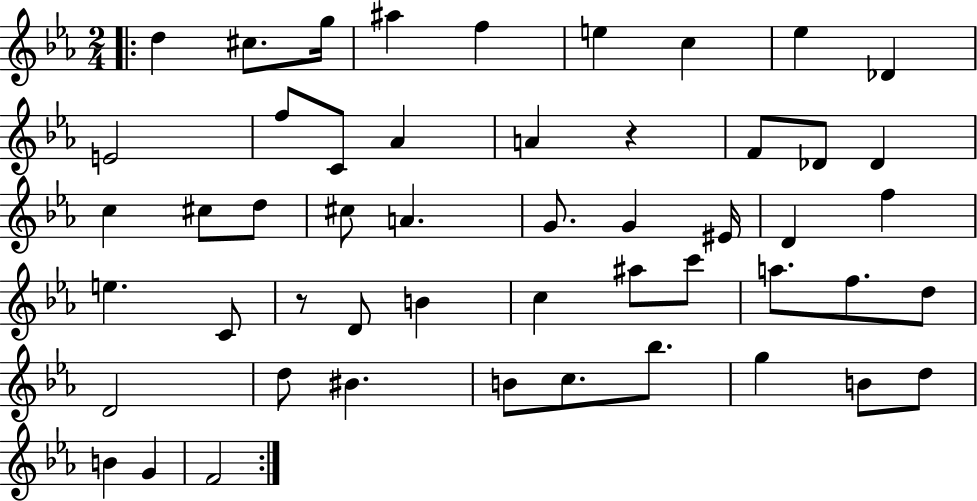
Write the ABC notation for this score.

X:1
T:
M:2/4
L:1/8
K:Eb
|: d2 ^c3/2 g/2 | ^a2 f2 | =e2 c2 | e2 _D2 |
=E4 | f C A2 | =A2 z2 | F _D _D2 |
c2 ^c d | ^c =A3 | G3/2 G2 ^E/2 | D2 f2 |
=e3 C | z D =B2 | c2 ^a c' | =a3/2 f3/2 d |
D4 | d ^B3 | =B c3/2 _b3/2 | g2 =B d |
=B2 G2 | F4 :|